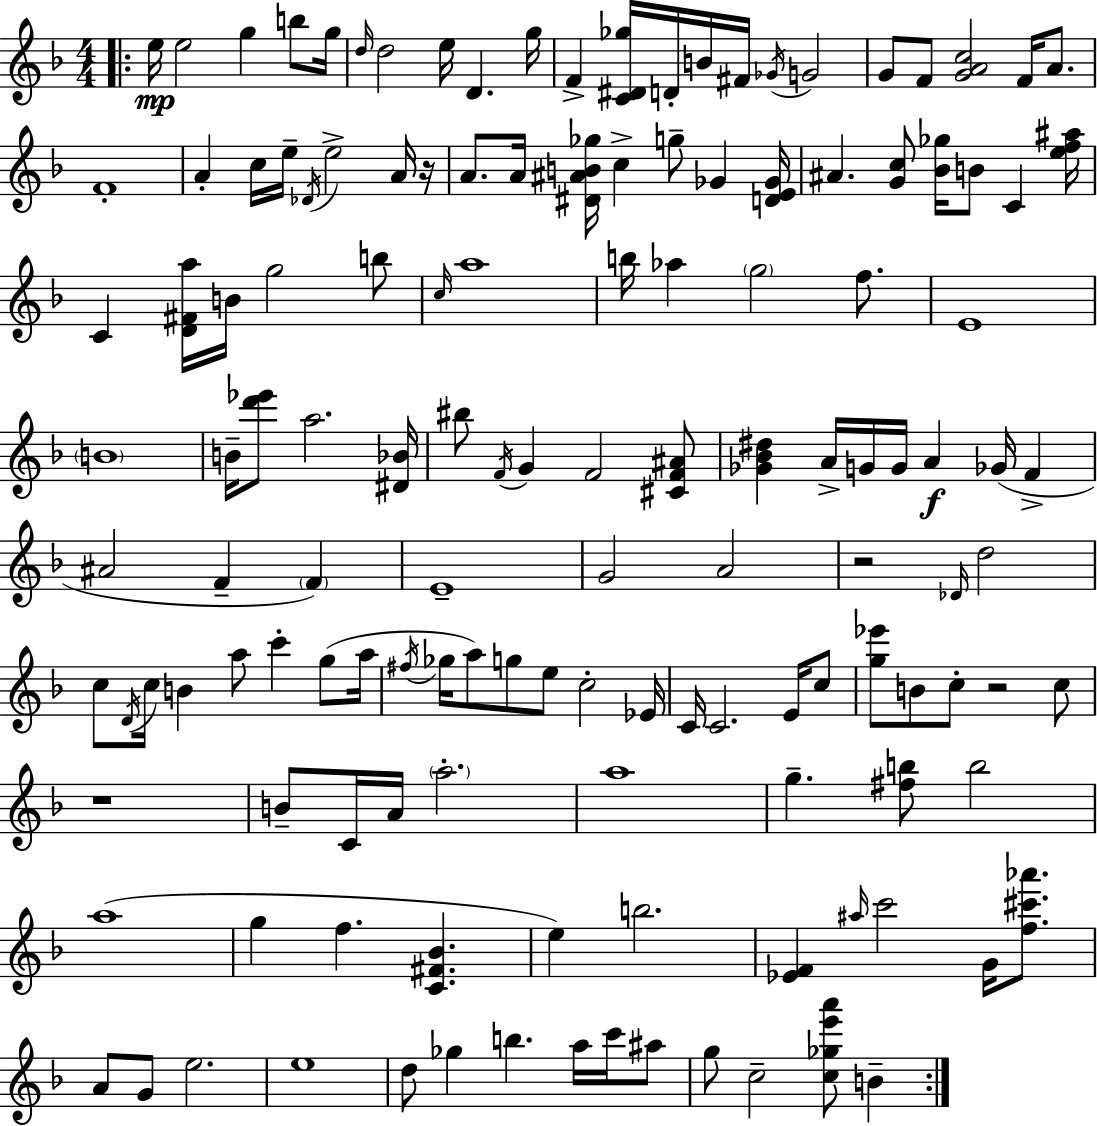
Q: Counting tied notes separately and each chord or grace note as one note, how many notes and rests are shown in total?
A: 139